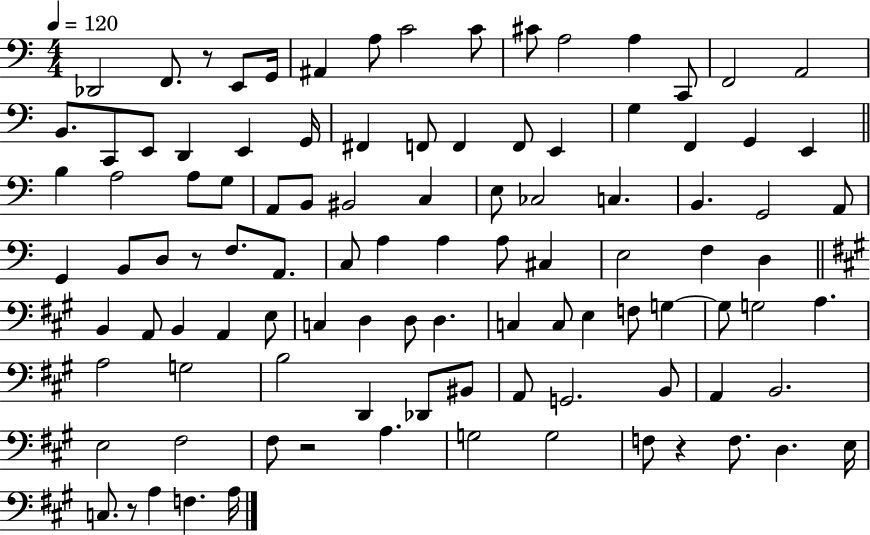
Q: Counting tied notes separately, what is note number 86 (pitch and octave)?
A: F#3